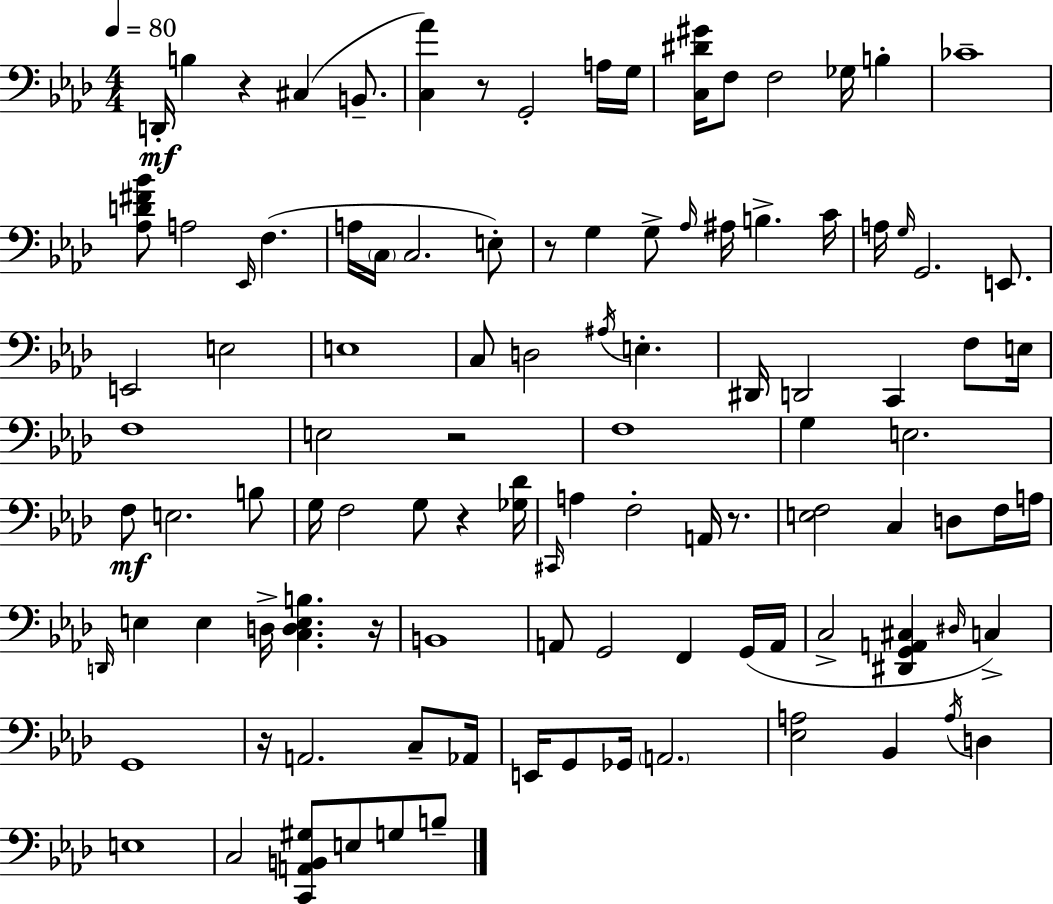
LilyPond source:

{
  \clef bass
  \numericTimeSignature
  \time 4/4
  \key f \minor
  \tempo 4 = 80
  d,16-.\mf b4 r4 cis4( b,8.-- | <c aes'>4) r8 g,2-. a16 g16 | <c dis' gis'>16 f8 f2 ges16 b4-. | ces'1-- | \break <aes d' fis' bes'>8 a2 \grace { ees,16 }( f4. | a16 \parenthesize c16 c2. e8-.) | r8 g4 g8-> \grace { aes16 } ais16 b4.-> c'16 | a16 \grace { g16 } g,2. e,8. | \break e,2 e2 | e1 | c8 d2 \acciaccatura { ais16 } e4.-. | dis,16 d,2 c,4 f8 e16 | \break f1 | e2 r2 | f1 | g4 e2. | \break f8\mf e2. b8 | g16 f2 g8 r4 <ges des'>16 | \grace { cis,16 } a4 f2-. a,16 r8. | <e f>2 c4 d8 f16 a16 | \break \grace { d,16 } e4 e4 d16-> <c d e b>4. r16 | b,1 | a,8 g,2 f,4 g,16( a,16 | c2-> <dis, g, a, cis>4 \grace { dis16 } c4->) | \break g,1 | r16 a,2. c8-- aes,16 | e,16 g,8 ges,16 \parenthesize a,2. | <ees a>2 bes,4 \acciaccatura { a16 } d4 | \break e1 | c2 <c, a, b, gis>8 e8 g8 b8-- | \bar "|."
}